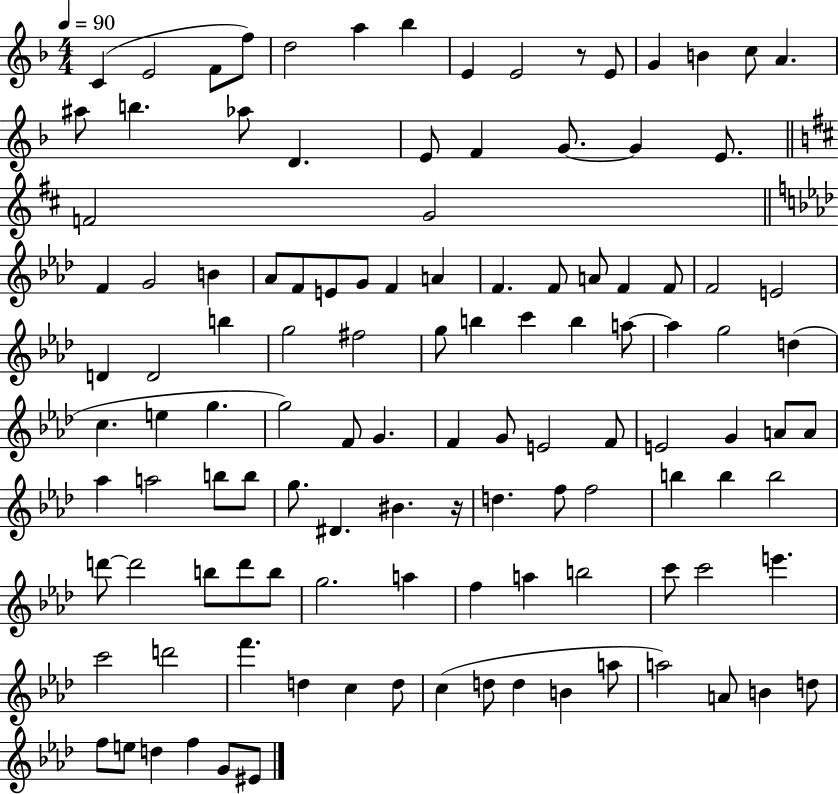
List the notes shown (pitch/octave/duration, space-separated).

C4/q E4/h F4/e F5/e D5/h A5/q Bb5/q E4/q E4/h R/e E4/e G4/q B4/q C5/e A4/q. A#5/e B5/q. Ab5/e D4/q. E4/e F4/q G4/e. G4/q E4/e. F4/h G4/h F4/q G4/h B4/q Ab4/e F4/e E4/e G4/e F4/q A4/q F4/q. F4/e A4/e F4/q F4/e F4/h E4/h D4/q D4/h B5/q G5/h F#5/h G5/e B5/q C6/q B5/q A5/e A5/q G5/h D5/q C5/q. E5/q G5/q. G5/h F4/e G4/q. F4/q G4/e E4/h F4/e E4/h G4/q A4/e A4/e Ab5/q A5/h B5/e B5/e G5/e. D#4/q. B#4/q. R/s D5/q. F5/e F5/h B5/q B5/q B5/h D6/e D6/h B5/e D6/e B5/e G5/h. A5/q F5/q A5/q B5/h C6/e C6/h E6/q. C6/h D6/h F6/q. D5/q C5/q D5/e C5/q D5/e D5/q B4/q A5/e A5/h A4/e B4/q D5/e F5/e E5/e D5/q F5/q G4/e E#4/e